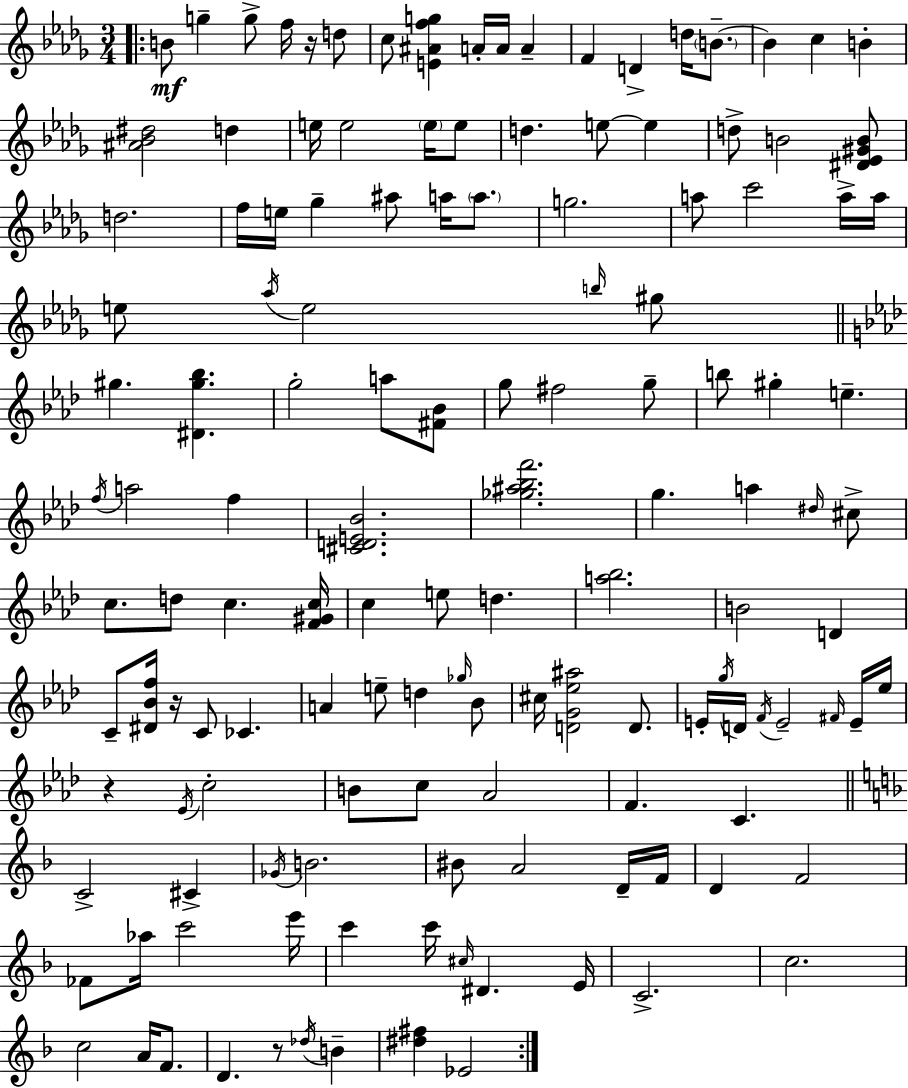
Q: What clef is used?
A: treble